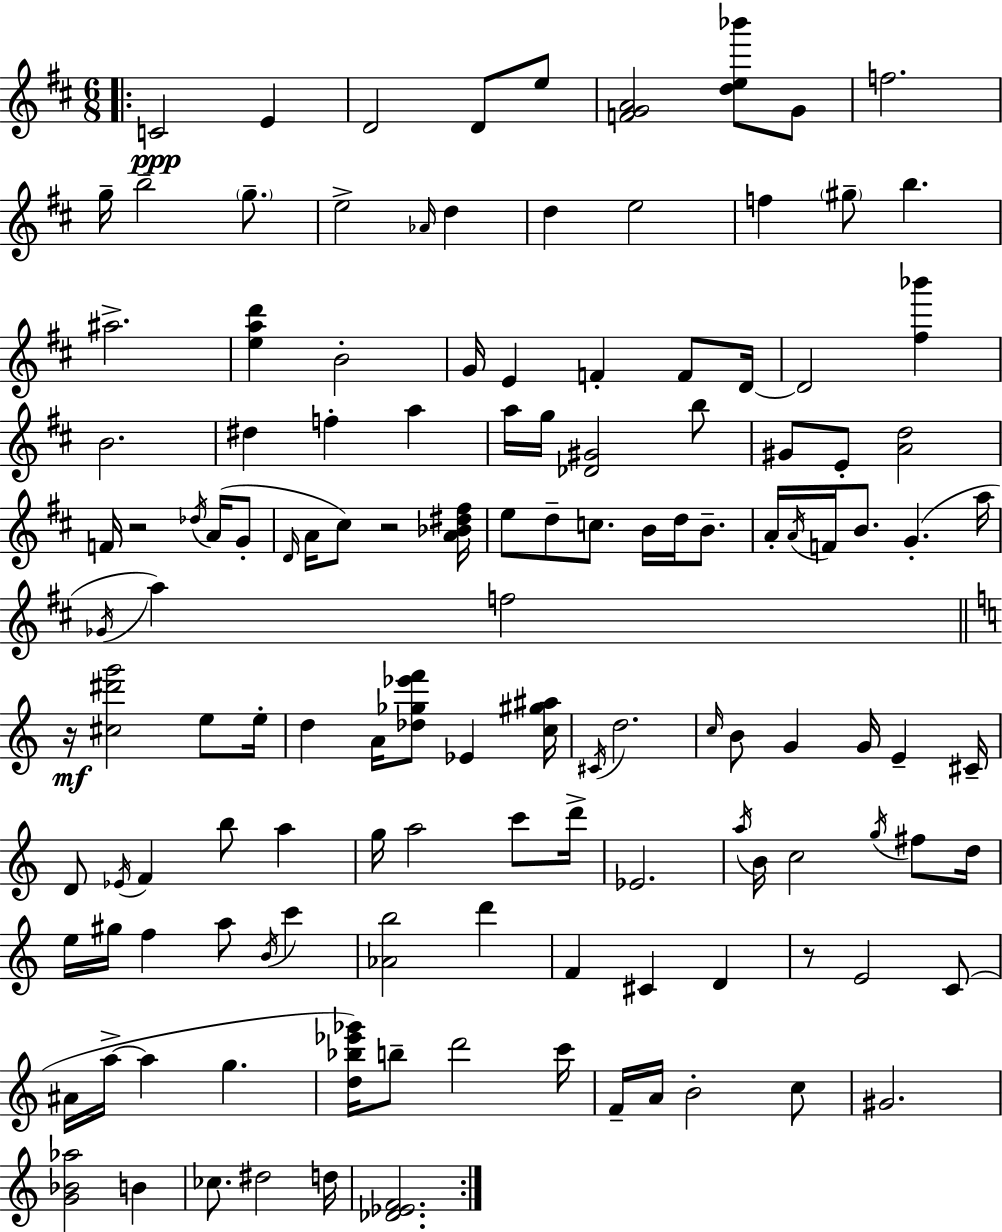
C4/h E4/q D4/h D4/e E5/e [F4,G4,A4]/h [D5,E5,Bb6]/e G4/e F5/h. G5/s B5/h G5/e. E5/h {Ab4/s} D5/q D5/q E5/h F5/q G#5/e B5/q. A#5/h. [E5,A5,D6]/q B4/h G4/s E4/q F4/q F4/e D4/s D4/h [F#5,Bb6]/q B4/h. D#5/q F5/q A5/q A5/s G5/s [Db4,G#4]/h B5/e G#4/e E4/e [A4,D5]/h F4/s R/h {Db5/s} A4/s G4/e {D4/s} A4/s C#5/e R/h [A4,Bb4,D#5,F#5]/s E5/e D5/e C5/e. B4/s D5/s B4/e. A4/s {A4/s} F4/s B4/e. G4/q. A5/s {Gb4/s} A5/q F5/h R/s [C#5,D#6,G6]/h E5/e E5/s D5/q A4/s [Db5,Gb5,Eb6,F6]/e Eb4/q [C5,G#5,A#5]/s {C#4/s} D5/h. {C5/s} B4/e G4/q G4/s E4/q C#4/s D4/e {Eb4/s} F4/q B5/e A5/q G5/s A5/h C6/e D6/s Eb4/h. {A5/s} B4/s C5/h {G5/s} F#5/e D5/s E5/s G#5/s F5/q A5/e {B4/s} C6/q [Ab4,B5]/h D6/q F4/q C#4/q D4/q R/e E4/h C4/e A#4/s A5/s A5/q G5/q. [D5,Bb5,Eb6,Gb6]/s B5/e D6/h C6/s F4/s A4/s B4/h C5/e G#4/h. [G4,Bb4,Ab5]/h B4/q Cb5/e. D#5/h D5/s [Db4,Eb4,F4]/h.